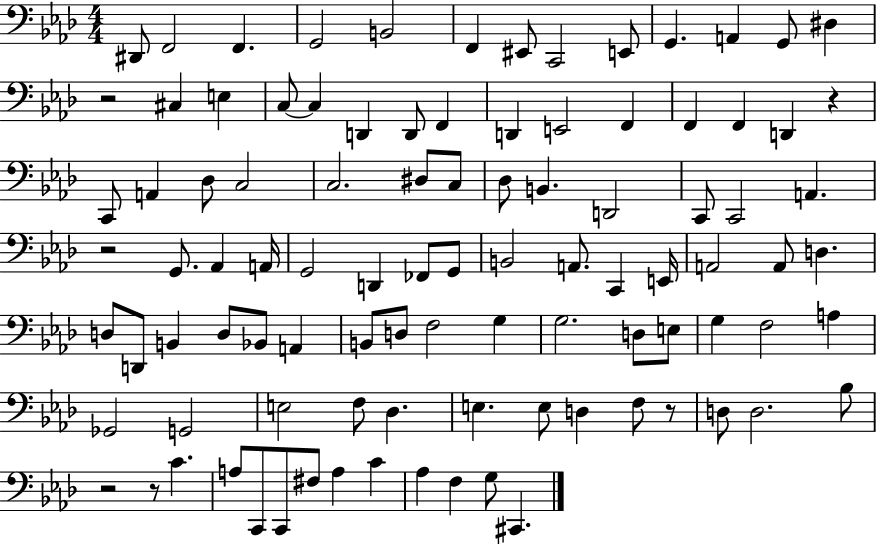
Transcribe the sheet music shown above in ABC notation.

X:1
T:
M:4/4
L:1/8
K:Ab clef=bass
^D,, F,,4 F,,3 | G,,4 =B,,4 | F,,2 ^E,, C,,4 =E,, | G,,3 =A,,2 G,, ^D,2 |
z4 ^C,2 =E,2 | C,- C,2 =D,,2 =D,, F,,2 | =D,,2 =E,,4 F,,2 | F,,2 F,,2 =D,,2 z2 |
C,, =A,,2 D, C,4 | C,6 ^D, C, | D, =B,,3 =D,,4 | C,, C,,4 =A,,3 |
z4 G,,3/2 A,,2 =A,,/2 | G,,4 =D,,2 _F,, G,, | =B,,4 =A,,3/2 C,,2 =E,,/2 | =A,,4 =A,, =D,3 |
=D, =D,, =B,,2 =D, _B,, =A,,2 | =B,, =D, F,4 G,2 | G,6 =D, =E, | G,2 F,4 =A,2 |
_G,,4 =G,,4 | =E,4 F, D,3 | =E,3 =E, =D,2 F, z | =D, =D,6 B, |
z4 z C3 | =A, C,, C,, ^F, =A,2 C2 | A,2 F,2 G, ^C,,3 |]